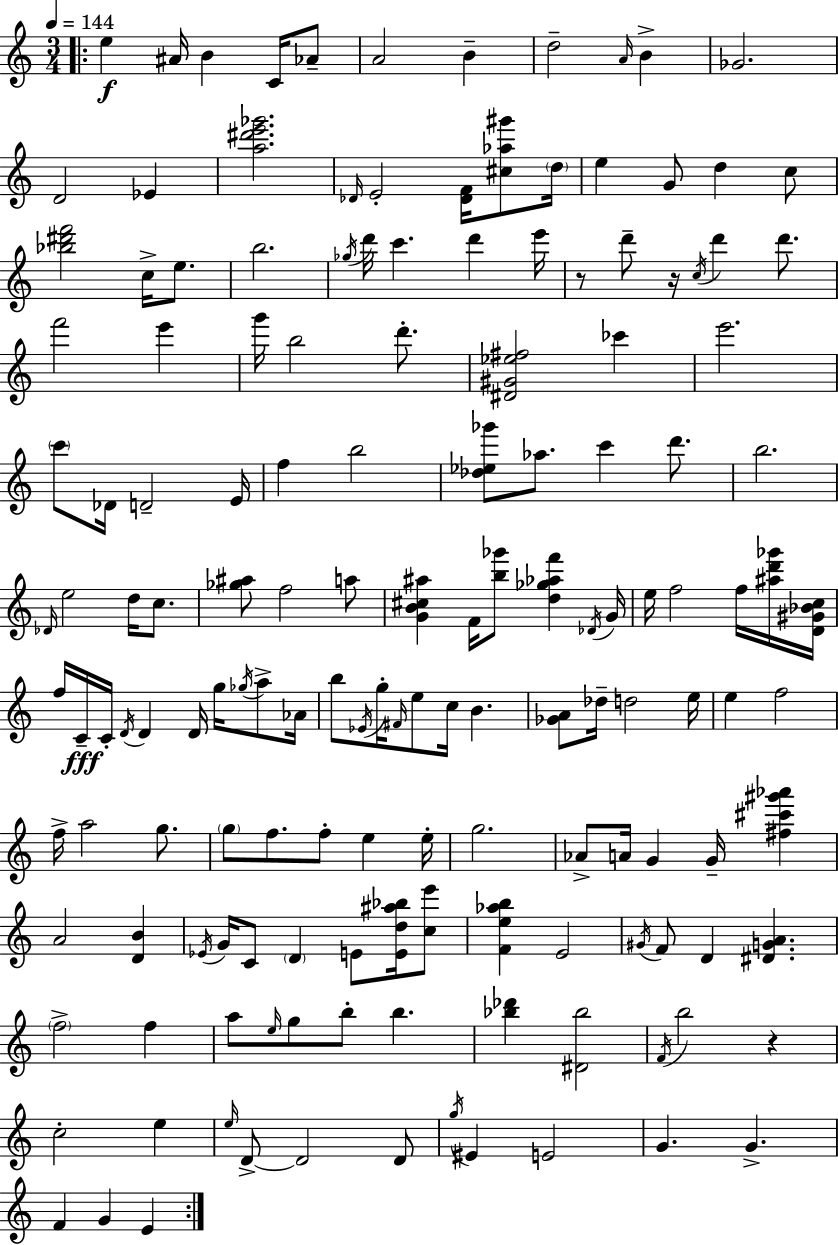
X:1
T:
M:3/4
L:1/8
Q:1/4=144
K:Am
|: !f!e2 ^A/2 B2 C/2 !tenuto!_A | A4 !tenuto!B2 | !tenuto!d4 {A/2} !accent!B2 | _G6 |
D4 _E2 | [a^d'e'_g']6 | {_D/2} .E4 [_DF]/2 [^c_a^g'] =d/2 | e2 G d2 c |
[_b^d'f']4 !accent!c/2 e3/2 | b6 | {/_g/2} d'/2 c'3 d'2 e'/2 | z !tenuto!d' z/2 {/c/2} d'2 d'3/2 |
f'4 e'2 | g'/2 b4 .d'3/2 | [^D^G_e^f]4 _c'2 | e'6 |
c' _D/2 !tenuto!=D4 E/2 | f2 b4 | [_d_e_g'] _a3/2 c'2 =d'3/2 | b6 |
{_D/2} e4 =d/2 c3/2 | [_g^a] f4 =a | [GB^c^a]2 F/2 [b_g'] [d_g_af']2 {/_D/2} =G/2 | e/2 f4 f/2 [^ad'_g']/2 [D^G_Bc]/2 |
f/2 !fff!!tenuto!C/2 .C/2 {/D/2} D2 D/2 g/2 {/_g/2} !accent!a _A/2 | b {/_E/2} .g/2 {^F/2} =e c/2 B3 | [_GA] !tenuto!_d/2 =d4 e/2 | e2 f4 |
!accent!f/2 a4 g3/2 | g f3/2 .f e2 .e/2 | g6 | !accent!_A =A/2 G2 !tenuto!G/2 [^f^c'^g'_a']2 |
A4 [DB]2 | {/_E/2} G/2 C D2 =E [=Ed^a_b]/2 [c=e'] | [Fe_ab]2 E4 | {/^G/2} F D2 [^D=GA]3 |
!accent!f4 f2 | a {e/2} g .b b3 | [_b_d']2 [^D_b]4 | {/F/2} b4 z2 |
.c4 e2 | {e/2} !accent!D- D4 D | {/g/2} ^E2 =E4 | G3 !accent!G3 |
F2 G2 E2 :|